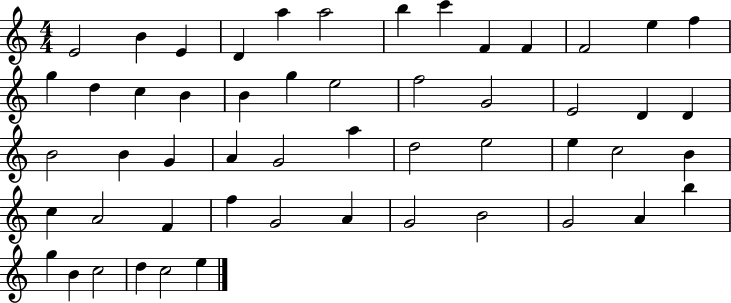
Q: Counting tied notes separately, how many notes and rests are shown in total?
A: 53